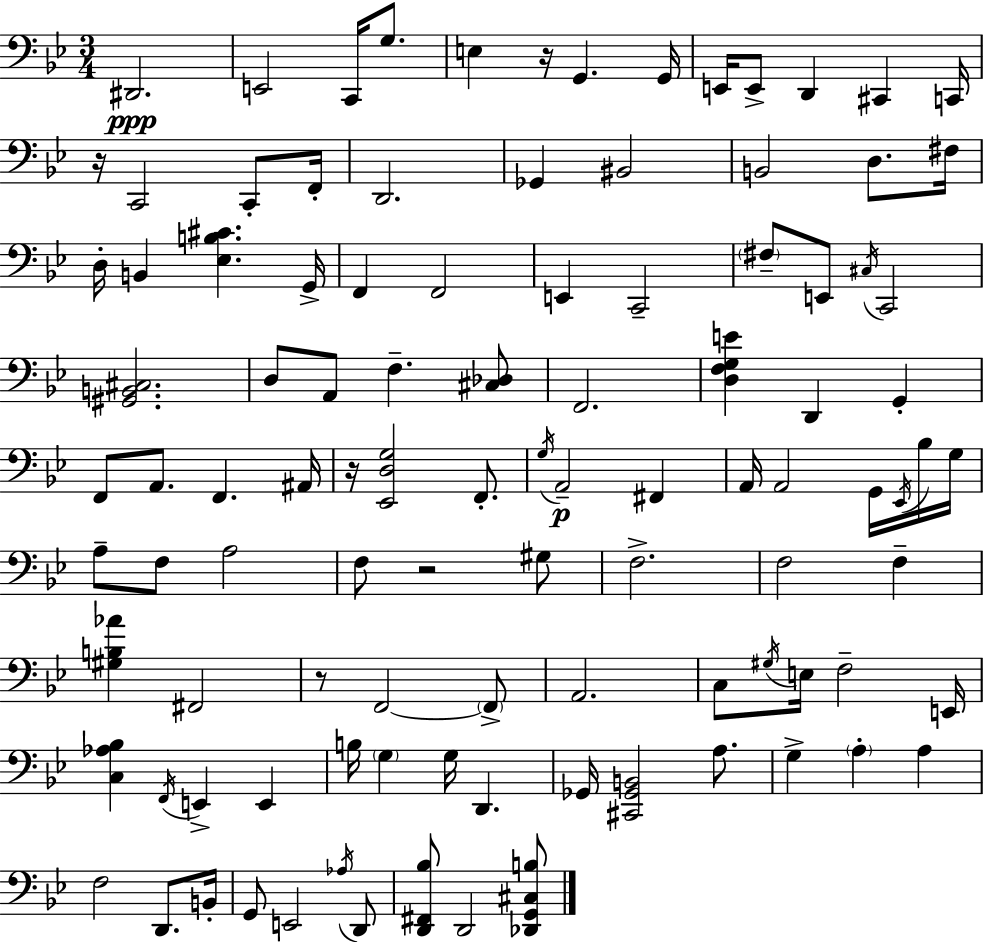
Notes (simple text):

D#2/h. E2/h C2/s G3/e. E3/q R/s G2/q. G2/s E2/s E2/e D2/q C#2/q C2/s R/s C2/h C2/e F2/s D2/h. Gb2/q B#2/h B2/h D3/e. F#3/s D3/s B2/q [Eb3,B3,C#4]/q. G2/s F2/q F2/h E2/q C2/h F#3/e E2/e {C#3/s} C2/h [G#2,B2,C#3]/h. D3/e A2/e F3/q. [C#3,Db3]/e F2/h. [D3,F3,G3,E4]/q D2/q G2/q F2/e A2/e. F2/q. A#2/s R/s [Eb2,D3,G3]/h F2/e. {G3/s} A2/h F#2/q A2/s A2/h G2/s {Eb2/s} Bb3/s G3/s A3/e F3/e A3/h F3/e R/h G#3/e F3/h. F3/h F3/q [G#3,B3,Ab4]/q F#2/h R/e F2/h F2/e A2/h. C3/e {G#3/s} E3/s F3/h E2/s [C3,Ab3,Bb3]/q {F2/s} E2/q E2/q B3/s G3/q G3/s D2/q. Gb2/s [C#2,Gb2,B2]/h A3/e. G3/q A3/q A3/q F3/h D2/e. B2/s G2/e E2/h {Ab3/s} D2/e [D2,F#2,Bb3]/e D2/h [Db2,G2,C#3,B3]/e